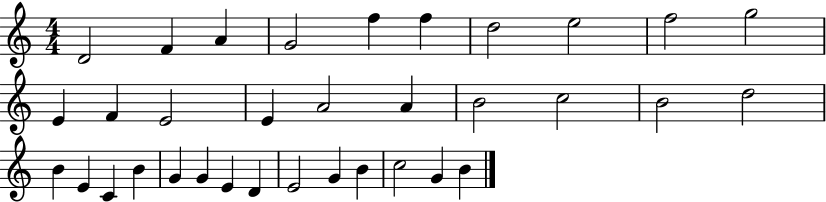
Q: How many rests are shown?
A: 0